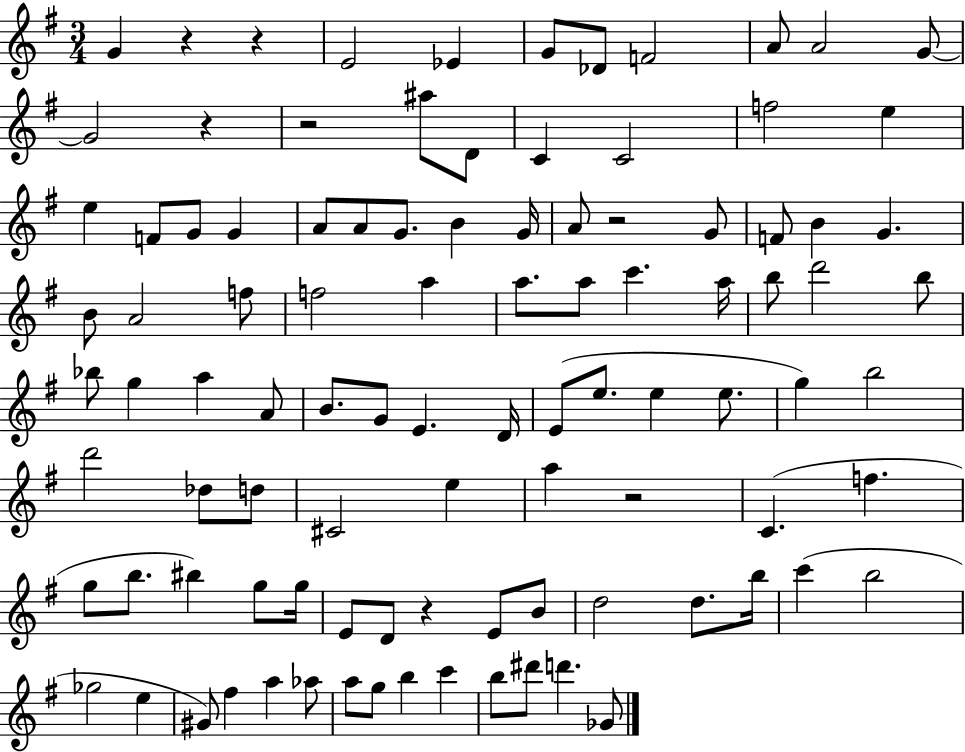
{
  \clef treble
  \numericTimeSignature
  \time 3/4
  \key g \major
  g'4 r4 r4 | e'2 ees'4 | g'8 des'8 f'2 | a'8 a'2 g'8~ | \break g'2 r4 | r2 ais''8 d'8 | c'4 c'2 | f''2 e''4 | \break e''4 f'8 g'8 g'4 | a'8 a'8 g'8. b'4 g'16 | a'8 r2 g'8 | f'8 b'4 g'4. | \break b'8 a'2 f''8 | f''2 a''4 | a''8. a''8 c'''4. a''16 | b''8 d'''2 b''8 | \break bes''8 g''4 a''4 a'8 | b'8. g'8 e'4. d'16 | e'8( e''8. e''4 e''8. | g''4) b''2 | \break d'''2 des''8 d''8 | cis'2 e''4 | a''4 r2 | c'4.( f''4. | \break g''8 b''8. bis''4) g''8 g''16 | e'8 d'8 r4 e'8 b'8 | d''2 d''8. b''16 | c'''4( b''2 | \break ges''2 e''4 | gis'8) fis''4 a''4 aes''8 | a''8 g''8 b''4 c'''4 | b''8 dis'''8 d'''4. ges'8 | \break \bar "|."
}